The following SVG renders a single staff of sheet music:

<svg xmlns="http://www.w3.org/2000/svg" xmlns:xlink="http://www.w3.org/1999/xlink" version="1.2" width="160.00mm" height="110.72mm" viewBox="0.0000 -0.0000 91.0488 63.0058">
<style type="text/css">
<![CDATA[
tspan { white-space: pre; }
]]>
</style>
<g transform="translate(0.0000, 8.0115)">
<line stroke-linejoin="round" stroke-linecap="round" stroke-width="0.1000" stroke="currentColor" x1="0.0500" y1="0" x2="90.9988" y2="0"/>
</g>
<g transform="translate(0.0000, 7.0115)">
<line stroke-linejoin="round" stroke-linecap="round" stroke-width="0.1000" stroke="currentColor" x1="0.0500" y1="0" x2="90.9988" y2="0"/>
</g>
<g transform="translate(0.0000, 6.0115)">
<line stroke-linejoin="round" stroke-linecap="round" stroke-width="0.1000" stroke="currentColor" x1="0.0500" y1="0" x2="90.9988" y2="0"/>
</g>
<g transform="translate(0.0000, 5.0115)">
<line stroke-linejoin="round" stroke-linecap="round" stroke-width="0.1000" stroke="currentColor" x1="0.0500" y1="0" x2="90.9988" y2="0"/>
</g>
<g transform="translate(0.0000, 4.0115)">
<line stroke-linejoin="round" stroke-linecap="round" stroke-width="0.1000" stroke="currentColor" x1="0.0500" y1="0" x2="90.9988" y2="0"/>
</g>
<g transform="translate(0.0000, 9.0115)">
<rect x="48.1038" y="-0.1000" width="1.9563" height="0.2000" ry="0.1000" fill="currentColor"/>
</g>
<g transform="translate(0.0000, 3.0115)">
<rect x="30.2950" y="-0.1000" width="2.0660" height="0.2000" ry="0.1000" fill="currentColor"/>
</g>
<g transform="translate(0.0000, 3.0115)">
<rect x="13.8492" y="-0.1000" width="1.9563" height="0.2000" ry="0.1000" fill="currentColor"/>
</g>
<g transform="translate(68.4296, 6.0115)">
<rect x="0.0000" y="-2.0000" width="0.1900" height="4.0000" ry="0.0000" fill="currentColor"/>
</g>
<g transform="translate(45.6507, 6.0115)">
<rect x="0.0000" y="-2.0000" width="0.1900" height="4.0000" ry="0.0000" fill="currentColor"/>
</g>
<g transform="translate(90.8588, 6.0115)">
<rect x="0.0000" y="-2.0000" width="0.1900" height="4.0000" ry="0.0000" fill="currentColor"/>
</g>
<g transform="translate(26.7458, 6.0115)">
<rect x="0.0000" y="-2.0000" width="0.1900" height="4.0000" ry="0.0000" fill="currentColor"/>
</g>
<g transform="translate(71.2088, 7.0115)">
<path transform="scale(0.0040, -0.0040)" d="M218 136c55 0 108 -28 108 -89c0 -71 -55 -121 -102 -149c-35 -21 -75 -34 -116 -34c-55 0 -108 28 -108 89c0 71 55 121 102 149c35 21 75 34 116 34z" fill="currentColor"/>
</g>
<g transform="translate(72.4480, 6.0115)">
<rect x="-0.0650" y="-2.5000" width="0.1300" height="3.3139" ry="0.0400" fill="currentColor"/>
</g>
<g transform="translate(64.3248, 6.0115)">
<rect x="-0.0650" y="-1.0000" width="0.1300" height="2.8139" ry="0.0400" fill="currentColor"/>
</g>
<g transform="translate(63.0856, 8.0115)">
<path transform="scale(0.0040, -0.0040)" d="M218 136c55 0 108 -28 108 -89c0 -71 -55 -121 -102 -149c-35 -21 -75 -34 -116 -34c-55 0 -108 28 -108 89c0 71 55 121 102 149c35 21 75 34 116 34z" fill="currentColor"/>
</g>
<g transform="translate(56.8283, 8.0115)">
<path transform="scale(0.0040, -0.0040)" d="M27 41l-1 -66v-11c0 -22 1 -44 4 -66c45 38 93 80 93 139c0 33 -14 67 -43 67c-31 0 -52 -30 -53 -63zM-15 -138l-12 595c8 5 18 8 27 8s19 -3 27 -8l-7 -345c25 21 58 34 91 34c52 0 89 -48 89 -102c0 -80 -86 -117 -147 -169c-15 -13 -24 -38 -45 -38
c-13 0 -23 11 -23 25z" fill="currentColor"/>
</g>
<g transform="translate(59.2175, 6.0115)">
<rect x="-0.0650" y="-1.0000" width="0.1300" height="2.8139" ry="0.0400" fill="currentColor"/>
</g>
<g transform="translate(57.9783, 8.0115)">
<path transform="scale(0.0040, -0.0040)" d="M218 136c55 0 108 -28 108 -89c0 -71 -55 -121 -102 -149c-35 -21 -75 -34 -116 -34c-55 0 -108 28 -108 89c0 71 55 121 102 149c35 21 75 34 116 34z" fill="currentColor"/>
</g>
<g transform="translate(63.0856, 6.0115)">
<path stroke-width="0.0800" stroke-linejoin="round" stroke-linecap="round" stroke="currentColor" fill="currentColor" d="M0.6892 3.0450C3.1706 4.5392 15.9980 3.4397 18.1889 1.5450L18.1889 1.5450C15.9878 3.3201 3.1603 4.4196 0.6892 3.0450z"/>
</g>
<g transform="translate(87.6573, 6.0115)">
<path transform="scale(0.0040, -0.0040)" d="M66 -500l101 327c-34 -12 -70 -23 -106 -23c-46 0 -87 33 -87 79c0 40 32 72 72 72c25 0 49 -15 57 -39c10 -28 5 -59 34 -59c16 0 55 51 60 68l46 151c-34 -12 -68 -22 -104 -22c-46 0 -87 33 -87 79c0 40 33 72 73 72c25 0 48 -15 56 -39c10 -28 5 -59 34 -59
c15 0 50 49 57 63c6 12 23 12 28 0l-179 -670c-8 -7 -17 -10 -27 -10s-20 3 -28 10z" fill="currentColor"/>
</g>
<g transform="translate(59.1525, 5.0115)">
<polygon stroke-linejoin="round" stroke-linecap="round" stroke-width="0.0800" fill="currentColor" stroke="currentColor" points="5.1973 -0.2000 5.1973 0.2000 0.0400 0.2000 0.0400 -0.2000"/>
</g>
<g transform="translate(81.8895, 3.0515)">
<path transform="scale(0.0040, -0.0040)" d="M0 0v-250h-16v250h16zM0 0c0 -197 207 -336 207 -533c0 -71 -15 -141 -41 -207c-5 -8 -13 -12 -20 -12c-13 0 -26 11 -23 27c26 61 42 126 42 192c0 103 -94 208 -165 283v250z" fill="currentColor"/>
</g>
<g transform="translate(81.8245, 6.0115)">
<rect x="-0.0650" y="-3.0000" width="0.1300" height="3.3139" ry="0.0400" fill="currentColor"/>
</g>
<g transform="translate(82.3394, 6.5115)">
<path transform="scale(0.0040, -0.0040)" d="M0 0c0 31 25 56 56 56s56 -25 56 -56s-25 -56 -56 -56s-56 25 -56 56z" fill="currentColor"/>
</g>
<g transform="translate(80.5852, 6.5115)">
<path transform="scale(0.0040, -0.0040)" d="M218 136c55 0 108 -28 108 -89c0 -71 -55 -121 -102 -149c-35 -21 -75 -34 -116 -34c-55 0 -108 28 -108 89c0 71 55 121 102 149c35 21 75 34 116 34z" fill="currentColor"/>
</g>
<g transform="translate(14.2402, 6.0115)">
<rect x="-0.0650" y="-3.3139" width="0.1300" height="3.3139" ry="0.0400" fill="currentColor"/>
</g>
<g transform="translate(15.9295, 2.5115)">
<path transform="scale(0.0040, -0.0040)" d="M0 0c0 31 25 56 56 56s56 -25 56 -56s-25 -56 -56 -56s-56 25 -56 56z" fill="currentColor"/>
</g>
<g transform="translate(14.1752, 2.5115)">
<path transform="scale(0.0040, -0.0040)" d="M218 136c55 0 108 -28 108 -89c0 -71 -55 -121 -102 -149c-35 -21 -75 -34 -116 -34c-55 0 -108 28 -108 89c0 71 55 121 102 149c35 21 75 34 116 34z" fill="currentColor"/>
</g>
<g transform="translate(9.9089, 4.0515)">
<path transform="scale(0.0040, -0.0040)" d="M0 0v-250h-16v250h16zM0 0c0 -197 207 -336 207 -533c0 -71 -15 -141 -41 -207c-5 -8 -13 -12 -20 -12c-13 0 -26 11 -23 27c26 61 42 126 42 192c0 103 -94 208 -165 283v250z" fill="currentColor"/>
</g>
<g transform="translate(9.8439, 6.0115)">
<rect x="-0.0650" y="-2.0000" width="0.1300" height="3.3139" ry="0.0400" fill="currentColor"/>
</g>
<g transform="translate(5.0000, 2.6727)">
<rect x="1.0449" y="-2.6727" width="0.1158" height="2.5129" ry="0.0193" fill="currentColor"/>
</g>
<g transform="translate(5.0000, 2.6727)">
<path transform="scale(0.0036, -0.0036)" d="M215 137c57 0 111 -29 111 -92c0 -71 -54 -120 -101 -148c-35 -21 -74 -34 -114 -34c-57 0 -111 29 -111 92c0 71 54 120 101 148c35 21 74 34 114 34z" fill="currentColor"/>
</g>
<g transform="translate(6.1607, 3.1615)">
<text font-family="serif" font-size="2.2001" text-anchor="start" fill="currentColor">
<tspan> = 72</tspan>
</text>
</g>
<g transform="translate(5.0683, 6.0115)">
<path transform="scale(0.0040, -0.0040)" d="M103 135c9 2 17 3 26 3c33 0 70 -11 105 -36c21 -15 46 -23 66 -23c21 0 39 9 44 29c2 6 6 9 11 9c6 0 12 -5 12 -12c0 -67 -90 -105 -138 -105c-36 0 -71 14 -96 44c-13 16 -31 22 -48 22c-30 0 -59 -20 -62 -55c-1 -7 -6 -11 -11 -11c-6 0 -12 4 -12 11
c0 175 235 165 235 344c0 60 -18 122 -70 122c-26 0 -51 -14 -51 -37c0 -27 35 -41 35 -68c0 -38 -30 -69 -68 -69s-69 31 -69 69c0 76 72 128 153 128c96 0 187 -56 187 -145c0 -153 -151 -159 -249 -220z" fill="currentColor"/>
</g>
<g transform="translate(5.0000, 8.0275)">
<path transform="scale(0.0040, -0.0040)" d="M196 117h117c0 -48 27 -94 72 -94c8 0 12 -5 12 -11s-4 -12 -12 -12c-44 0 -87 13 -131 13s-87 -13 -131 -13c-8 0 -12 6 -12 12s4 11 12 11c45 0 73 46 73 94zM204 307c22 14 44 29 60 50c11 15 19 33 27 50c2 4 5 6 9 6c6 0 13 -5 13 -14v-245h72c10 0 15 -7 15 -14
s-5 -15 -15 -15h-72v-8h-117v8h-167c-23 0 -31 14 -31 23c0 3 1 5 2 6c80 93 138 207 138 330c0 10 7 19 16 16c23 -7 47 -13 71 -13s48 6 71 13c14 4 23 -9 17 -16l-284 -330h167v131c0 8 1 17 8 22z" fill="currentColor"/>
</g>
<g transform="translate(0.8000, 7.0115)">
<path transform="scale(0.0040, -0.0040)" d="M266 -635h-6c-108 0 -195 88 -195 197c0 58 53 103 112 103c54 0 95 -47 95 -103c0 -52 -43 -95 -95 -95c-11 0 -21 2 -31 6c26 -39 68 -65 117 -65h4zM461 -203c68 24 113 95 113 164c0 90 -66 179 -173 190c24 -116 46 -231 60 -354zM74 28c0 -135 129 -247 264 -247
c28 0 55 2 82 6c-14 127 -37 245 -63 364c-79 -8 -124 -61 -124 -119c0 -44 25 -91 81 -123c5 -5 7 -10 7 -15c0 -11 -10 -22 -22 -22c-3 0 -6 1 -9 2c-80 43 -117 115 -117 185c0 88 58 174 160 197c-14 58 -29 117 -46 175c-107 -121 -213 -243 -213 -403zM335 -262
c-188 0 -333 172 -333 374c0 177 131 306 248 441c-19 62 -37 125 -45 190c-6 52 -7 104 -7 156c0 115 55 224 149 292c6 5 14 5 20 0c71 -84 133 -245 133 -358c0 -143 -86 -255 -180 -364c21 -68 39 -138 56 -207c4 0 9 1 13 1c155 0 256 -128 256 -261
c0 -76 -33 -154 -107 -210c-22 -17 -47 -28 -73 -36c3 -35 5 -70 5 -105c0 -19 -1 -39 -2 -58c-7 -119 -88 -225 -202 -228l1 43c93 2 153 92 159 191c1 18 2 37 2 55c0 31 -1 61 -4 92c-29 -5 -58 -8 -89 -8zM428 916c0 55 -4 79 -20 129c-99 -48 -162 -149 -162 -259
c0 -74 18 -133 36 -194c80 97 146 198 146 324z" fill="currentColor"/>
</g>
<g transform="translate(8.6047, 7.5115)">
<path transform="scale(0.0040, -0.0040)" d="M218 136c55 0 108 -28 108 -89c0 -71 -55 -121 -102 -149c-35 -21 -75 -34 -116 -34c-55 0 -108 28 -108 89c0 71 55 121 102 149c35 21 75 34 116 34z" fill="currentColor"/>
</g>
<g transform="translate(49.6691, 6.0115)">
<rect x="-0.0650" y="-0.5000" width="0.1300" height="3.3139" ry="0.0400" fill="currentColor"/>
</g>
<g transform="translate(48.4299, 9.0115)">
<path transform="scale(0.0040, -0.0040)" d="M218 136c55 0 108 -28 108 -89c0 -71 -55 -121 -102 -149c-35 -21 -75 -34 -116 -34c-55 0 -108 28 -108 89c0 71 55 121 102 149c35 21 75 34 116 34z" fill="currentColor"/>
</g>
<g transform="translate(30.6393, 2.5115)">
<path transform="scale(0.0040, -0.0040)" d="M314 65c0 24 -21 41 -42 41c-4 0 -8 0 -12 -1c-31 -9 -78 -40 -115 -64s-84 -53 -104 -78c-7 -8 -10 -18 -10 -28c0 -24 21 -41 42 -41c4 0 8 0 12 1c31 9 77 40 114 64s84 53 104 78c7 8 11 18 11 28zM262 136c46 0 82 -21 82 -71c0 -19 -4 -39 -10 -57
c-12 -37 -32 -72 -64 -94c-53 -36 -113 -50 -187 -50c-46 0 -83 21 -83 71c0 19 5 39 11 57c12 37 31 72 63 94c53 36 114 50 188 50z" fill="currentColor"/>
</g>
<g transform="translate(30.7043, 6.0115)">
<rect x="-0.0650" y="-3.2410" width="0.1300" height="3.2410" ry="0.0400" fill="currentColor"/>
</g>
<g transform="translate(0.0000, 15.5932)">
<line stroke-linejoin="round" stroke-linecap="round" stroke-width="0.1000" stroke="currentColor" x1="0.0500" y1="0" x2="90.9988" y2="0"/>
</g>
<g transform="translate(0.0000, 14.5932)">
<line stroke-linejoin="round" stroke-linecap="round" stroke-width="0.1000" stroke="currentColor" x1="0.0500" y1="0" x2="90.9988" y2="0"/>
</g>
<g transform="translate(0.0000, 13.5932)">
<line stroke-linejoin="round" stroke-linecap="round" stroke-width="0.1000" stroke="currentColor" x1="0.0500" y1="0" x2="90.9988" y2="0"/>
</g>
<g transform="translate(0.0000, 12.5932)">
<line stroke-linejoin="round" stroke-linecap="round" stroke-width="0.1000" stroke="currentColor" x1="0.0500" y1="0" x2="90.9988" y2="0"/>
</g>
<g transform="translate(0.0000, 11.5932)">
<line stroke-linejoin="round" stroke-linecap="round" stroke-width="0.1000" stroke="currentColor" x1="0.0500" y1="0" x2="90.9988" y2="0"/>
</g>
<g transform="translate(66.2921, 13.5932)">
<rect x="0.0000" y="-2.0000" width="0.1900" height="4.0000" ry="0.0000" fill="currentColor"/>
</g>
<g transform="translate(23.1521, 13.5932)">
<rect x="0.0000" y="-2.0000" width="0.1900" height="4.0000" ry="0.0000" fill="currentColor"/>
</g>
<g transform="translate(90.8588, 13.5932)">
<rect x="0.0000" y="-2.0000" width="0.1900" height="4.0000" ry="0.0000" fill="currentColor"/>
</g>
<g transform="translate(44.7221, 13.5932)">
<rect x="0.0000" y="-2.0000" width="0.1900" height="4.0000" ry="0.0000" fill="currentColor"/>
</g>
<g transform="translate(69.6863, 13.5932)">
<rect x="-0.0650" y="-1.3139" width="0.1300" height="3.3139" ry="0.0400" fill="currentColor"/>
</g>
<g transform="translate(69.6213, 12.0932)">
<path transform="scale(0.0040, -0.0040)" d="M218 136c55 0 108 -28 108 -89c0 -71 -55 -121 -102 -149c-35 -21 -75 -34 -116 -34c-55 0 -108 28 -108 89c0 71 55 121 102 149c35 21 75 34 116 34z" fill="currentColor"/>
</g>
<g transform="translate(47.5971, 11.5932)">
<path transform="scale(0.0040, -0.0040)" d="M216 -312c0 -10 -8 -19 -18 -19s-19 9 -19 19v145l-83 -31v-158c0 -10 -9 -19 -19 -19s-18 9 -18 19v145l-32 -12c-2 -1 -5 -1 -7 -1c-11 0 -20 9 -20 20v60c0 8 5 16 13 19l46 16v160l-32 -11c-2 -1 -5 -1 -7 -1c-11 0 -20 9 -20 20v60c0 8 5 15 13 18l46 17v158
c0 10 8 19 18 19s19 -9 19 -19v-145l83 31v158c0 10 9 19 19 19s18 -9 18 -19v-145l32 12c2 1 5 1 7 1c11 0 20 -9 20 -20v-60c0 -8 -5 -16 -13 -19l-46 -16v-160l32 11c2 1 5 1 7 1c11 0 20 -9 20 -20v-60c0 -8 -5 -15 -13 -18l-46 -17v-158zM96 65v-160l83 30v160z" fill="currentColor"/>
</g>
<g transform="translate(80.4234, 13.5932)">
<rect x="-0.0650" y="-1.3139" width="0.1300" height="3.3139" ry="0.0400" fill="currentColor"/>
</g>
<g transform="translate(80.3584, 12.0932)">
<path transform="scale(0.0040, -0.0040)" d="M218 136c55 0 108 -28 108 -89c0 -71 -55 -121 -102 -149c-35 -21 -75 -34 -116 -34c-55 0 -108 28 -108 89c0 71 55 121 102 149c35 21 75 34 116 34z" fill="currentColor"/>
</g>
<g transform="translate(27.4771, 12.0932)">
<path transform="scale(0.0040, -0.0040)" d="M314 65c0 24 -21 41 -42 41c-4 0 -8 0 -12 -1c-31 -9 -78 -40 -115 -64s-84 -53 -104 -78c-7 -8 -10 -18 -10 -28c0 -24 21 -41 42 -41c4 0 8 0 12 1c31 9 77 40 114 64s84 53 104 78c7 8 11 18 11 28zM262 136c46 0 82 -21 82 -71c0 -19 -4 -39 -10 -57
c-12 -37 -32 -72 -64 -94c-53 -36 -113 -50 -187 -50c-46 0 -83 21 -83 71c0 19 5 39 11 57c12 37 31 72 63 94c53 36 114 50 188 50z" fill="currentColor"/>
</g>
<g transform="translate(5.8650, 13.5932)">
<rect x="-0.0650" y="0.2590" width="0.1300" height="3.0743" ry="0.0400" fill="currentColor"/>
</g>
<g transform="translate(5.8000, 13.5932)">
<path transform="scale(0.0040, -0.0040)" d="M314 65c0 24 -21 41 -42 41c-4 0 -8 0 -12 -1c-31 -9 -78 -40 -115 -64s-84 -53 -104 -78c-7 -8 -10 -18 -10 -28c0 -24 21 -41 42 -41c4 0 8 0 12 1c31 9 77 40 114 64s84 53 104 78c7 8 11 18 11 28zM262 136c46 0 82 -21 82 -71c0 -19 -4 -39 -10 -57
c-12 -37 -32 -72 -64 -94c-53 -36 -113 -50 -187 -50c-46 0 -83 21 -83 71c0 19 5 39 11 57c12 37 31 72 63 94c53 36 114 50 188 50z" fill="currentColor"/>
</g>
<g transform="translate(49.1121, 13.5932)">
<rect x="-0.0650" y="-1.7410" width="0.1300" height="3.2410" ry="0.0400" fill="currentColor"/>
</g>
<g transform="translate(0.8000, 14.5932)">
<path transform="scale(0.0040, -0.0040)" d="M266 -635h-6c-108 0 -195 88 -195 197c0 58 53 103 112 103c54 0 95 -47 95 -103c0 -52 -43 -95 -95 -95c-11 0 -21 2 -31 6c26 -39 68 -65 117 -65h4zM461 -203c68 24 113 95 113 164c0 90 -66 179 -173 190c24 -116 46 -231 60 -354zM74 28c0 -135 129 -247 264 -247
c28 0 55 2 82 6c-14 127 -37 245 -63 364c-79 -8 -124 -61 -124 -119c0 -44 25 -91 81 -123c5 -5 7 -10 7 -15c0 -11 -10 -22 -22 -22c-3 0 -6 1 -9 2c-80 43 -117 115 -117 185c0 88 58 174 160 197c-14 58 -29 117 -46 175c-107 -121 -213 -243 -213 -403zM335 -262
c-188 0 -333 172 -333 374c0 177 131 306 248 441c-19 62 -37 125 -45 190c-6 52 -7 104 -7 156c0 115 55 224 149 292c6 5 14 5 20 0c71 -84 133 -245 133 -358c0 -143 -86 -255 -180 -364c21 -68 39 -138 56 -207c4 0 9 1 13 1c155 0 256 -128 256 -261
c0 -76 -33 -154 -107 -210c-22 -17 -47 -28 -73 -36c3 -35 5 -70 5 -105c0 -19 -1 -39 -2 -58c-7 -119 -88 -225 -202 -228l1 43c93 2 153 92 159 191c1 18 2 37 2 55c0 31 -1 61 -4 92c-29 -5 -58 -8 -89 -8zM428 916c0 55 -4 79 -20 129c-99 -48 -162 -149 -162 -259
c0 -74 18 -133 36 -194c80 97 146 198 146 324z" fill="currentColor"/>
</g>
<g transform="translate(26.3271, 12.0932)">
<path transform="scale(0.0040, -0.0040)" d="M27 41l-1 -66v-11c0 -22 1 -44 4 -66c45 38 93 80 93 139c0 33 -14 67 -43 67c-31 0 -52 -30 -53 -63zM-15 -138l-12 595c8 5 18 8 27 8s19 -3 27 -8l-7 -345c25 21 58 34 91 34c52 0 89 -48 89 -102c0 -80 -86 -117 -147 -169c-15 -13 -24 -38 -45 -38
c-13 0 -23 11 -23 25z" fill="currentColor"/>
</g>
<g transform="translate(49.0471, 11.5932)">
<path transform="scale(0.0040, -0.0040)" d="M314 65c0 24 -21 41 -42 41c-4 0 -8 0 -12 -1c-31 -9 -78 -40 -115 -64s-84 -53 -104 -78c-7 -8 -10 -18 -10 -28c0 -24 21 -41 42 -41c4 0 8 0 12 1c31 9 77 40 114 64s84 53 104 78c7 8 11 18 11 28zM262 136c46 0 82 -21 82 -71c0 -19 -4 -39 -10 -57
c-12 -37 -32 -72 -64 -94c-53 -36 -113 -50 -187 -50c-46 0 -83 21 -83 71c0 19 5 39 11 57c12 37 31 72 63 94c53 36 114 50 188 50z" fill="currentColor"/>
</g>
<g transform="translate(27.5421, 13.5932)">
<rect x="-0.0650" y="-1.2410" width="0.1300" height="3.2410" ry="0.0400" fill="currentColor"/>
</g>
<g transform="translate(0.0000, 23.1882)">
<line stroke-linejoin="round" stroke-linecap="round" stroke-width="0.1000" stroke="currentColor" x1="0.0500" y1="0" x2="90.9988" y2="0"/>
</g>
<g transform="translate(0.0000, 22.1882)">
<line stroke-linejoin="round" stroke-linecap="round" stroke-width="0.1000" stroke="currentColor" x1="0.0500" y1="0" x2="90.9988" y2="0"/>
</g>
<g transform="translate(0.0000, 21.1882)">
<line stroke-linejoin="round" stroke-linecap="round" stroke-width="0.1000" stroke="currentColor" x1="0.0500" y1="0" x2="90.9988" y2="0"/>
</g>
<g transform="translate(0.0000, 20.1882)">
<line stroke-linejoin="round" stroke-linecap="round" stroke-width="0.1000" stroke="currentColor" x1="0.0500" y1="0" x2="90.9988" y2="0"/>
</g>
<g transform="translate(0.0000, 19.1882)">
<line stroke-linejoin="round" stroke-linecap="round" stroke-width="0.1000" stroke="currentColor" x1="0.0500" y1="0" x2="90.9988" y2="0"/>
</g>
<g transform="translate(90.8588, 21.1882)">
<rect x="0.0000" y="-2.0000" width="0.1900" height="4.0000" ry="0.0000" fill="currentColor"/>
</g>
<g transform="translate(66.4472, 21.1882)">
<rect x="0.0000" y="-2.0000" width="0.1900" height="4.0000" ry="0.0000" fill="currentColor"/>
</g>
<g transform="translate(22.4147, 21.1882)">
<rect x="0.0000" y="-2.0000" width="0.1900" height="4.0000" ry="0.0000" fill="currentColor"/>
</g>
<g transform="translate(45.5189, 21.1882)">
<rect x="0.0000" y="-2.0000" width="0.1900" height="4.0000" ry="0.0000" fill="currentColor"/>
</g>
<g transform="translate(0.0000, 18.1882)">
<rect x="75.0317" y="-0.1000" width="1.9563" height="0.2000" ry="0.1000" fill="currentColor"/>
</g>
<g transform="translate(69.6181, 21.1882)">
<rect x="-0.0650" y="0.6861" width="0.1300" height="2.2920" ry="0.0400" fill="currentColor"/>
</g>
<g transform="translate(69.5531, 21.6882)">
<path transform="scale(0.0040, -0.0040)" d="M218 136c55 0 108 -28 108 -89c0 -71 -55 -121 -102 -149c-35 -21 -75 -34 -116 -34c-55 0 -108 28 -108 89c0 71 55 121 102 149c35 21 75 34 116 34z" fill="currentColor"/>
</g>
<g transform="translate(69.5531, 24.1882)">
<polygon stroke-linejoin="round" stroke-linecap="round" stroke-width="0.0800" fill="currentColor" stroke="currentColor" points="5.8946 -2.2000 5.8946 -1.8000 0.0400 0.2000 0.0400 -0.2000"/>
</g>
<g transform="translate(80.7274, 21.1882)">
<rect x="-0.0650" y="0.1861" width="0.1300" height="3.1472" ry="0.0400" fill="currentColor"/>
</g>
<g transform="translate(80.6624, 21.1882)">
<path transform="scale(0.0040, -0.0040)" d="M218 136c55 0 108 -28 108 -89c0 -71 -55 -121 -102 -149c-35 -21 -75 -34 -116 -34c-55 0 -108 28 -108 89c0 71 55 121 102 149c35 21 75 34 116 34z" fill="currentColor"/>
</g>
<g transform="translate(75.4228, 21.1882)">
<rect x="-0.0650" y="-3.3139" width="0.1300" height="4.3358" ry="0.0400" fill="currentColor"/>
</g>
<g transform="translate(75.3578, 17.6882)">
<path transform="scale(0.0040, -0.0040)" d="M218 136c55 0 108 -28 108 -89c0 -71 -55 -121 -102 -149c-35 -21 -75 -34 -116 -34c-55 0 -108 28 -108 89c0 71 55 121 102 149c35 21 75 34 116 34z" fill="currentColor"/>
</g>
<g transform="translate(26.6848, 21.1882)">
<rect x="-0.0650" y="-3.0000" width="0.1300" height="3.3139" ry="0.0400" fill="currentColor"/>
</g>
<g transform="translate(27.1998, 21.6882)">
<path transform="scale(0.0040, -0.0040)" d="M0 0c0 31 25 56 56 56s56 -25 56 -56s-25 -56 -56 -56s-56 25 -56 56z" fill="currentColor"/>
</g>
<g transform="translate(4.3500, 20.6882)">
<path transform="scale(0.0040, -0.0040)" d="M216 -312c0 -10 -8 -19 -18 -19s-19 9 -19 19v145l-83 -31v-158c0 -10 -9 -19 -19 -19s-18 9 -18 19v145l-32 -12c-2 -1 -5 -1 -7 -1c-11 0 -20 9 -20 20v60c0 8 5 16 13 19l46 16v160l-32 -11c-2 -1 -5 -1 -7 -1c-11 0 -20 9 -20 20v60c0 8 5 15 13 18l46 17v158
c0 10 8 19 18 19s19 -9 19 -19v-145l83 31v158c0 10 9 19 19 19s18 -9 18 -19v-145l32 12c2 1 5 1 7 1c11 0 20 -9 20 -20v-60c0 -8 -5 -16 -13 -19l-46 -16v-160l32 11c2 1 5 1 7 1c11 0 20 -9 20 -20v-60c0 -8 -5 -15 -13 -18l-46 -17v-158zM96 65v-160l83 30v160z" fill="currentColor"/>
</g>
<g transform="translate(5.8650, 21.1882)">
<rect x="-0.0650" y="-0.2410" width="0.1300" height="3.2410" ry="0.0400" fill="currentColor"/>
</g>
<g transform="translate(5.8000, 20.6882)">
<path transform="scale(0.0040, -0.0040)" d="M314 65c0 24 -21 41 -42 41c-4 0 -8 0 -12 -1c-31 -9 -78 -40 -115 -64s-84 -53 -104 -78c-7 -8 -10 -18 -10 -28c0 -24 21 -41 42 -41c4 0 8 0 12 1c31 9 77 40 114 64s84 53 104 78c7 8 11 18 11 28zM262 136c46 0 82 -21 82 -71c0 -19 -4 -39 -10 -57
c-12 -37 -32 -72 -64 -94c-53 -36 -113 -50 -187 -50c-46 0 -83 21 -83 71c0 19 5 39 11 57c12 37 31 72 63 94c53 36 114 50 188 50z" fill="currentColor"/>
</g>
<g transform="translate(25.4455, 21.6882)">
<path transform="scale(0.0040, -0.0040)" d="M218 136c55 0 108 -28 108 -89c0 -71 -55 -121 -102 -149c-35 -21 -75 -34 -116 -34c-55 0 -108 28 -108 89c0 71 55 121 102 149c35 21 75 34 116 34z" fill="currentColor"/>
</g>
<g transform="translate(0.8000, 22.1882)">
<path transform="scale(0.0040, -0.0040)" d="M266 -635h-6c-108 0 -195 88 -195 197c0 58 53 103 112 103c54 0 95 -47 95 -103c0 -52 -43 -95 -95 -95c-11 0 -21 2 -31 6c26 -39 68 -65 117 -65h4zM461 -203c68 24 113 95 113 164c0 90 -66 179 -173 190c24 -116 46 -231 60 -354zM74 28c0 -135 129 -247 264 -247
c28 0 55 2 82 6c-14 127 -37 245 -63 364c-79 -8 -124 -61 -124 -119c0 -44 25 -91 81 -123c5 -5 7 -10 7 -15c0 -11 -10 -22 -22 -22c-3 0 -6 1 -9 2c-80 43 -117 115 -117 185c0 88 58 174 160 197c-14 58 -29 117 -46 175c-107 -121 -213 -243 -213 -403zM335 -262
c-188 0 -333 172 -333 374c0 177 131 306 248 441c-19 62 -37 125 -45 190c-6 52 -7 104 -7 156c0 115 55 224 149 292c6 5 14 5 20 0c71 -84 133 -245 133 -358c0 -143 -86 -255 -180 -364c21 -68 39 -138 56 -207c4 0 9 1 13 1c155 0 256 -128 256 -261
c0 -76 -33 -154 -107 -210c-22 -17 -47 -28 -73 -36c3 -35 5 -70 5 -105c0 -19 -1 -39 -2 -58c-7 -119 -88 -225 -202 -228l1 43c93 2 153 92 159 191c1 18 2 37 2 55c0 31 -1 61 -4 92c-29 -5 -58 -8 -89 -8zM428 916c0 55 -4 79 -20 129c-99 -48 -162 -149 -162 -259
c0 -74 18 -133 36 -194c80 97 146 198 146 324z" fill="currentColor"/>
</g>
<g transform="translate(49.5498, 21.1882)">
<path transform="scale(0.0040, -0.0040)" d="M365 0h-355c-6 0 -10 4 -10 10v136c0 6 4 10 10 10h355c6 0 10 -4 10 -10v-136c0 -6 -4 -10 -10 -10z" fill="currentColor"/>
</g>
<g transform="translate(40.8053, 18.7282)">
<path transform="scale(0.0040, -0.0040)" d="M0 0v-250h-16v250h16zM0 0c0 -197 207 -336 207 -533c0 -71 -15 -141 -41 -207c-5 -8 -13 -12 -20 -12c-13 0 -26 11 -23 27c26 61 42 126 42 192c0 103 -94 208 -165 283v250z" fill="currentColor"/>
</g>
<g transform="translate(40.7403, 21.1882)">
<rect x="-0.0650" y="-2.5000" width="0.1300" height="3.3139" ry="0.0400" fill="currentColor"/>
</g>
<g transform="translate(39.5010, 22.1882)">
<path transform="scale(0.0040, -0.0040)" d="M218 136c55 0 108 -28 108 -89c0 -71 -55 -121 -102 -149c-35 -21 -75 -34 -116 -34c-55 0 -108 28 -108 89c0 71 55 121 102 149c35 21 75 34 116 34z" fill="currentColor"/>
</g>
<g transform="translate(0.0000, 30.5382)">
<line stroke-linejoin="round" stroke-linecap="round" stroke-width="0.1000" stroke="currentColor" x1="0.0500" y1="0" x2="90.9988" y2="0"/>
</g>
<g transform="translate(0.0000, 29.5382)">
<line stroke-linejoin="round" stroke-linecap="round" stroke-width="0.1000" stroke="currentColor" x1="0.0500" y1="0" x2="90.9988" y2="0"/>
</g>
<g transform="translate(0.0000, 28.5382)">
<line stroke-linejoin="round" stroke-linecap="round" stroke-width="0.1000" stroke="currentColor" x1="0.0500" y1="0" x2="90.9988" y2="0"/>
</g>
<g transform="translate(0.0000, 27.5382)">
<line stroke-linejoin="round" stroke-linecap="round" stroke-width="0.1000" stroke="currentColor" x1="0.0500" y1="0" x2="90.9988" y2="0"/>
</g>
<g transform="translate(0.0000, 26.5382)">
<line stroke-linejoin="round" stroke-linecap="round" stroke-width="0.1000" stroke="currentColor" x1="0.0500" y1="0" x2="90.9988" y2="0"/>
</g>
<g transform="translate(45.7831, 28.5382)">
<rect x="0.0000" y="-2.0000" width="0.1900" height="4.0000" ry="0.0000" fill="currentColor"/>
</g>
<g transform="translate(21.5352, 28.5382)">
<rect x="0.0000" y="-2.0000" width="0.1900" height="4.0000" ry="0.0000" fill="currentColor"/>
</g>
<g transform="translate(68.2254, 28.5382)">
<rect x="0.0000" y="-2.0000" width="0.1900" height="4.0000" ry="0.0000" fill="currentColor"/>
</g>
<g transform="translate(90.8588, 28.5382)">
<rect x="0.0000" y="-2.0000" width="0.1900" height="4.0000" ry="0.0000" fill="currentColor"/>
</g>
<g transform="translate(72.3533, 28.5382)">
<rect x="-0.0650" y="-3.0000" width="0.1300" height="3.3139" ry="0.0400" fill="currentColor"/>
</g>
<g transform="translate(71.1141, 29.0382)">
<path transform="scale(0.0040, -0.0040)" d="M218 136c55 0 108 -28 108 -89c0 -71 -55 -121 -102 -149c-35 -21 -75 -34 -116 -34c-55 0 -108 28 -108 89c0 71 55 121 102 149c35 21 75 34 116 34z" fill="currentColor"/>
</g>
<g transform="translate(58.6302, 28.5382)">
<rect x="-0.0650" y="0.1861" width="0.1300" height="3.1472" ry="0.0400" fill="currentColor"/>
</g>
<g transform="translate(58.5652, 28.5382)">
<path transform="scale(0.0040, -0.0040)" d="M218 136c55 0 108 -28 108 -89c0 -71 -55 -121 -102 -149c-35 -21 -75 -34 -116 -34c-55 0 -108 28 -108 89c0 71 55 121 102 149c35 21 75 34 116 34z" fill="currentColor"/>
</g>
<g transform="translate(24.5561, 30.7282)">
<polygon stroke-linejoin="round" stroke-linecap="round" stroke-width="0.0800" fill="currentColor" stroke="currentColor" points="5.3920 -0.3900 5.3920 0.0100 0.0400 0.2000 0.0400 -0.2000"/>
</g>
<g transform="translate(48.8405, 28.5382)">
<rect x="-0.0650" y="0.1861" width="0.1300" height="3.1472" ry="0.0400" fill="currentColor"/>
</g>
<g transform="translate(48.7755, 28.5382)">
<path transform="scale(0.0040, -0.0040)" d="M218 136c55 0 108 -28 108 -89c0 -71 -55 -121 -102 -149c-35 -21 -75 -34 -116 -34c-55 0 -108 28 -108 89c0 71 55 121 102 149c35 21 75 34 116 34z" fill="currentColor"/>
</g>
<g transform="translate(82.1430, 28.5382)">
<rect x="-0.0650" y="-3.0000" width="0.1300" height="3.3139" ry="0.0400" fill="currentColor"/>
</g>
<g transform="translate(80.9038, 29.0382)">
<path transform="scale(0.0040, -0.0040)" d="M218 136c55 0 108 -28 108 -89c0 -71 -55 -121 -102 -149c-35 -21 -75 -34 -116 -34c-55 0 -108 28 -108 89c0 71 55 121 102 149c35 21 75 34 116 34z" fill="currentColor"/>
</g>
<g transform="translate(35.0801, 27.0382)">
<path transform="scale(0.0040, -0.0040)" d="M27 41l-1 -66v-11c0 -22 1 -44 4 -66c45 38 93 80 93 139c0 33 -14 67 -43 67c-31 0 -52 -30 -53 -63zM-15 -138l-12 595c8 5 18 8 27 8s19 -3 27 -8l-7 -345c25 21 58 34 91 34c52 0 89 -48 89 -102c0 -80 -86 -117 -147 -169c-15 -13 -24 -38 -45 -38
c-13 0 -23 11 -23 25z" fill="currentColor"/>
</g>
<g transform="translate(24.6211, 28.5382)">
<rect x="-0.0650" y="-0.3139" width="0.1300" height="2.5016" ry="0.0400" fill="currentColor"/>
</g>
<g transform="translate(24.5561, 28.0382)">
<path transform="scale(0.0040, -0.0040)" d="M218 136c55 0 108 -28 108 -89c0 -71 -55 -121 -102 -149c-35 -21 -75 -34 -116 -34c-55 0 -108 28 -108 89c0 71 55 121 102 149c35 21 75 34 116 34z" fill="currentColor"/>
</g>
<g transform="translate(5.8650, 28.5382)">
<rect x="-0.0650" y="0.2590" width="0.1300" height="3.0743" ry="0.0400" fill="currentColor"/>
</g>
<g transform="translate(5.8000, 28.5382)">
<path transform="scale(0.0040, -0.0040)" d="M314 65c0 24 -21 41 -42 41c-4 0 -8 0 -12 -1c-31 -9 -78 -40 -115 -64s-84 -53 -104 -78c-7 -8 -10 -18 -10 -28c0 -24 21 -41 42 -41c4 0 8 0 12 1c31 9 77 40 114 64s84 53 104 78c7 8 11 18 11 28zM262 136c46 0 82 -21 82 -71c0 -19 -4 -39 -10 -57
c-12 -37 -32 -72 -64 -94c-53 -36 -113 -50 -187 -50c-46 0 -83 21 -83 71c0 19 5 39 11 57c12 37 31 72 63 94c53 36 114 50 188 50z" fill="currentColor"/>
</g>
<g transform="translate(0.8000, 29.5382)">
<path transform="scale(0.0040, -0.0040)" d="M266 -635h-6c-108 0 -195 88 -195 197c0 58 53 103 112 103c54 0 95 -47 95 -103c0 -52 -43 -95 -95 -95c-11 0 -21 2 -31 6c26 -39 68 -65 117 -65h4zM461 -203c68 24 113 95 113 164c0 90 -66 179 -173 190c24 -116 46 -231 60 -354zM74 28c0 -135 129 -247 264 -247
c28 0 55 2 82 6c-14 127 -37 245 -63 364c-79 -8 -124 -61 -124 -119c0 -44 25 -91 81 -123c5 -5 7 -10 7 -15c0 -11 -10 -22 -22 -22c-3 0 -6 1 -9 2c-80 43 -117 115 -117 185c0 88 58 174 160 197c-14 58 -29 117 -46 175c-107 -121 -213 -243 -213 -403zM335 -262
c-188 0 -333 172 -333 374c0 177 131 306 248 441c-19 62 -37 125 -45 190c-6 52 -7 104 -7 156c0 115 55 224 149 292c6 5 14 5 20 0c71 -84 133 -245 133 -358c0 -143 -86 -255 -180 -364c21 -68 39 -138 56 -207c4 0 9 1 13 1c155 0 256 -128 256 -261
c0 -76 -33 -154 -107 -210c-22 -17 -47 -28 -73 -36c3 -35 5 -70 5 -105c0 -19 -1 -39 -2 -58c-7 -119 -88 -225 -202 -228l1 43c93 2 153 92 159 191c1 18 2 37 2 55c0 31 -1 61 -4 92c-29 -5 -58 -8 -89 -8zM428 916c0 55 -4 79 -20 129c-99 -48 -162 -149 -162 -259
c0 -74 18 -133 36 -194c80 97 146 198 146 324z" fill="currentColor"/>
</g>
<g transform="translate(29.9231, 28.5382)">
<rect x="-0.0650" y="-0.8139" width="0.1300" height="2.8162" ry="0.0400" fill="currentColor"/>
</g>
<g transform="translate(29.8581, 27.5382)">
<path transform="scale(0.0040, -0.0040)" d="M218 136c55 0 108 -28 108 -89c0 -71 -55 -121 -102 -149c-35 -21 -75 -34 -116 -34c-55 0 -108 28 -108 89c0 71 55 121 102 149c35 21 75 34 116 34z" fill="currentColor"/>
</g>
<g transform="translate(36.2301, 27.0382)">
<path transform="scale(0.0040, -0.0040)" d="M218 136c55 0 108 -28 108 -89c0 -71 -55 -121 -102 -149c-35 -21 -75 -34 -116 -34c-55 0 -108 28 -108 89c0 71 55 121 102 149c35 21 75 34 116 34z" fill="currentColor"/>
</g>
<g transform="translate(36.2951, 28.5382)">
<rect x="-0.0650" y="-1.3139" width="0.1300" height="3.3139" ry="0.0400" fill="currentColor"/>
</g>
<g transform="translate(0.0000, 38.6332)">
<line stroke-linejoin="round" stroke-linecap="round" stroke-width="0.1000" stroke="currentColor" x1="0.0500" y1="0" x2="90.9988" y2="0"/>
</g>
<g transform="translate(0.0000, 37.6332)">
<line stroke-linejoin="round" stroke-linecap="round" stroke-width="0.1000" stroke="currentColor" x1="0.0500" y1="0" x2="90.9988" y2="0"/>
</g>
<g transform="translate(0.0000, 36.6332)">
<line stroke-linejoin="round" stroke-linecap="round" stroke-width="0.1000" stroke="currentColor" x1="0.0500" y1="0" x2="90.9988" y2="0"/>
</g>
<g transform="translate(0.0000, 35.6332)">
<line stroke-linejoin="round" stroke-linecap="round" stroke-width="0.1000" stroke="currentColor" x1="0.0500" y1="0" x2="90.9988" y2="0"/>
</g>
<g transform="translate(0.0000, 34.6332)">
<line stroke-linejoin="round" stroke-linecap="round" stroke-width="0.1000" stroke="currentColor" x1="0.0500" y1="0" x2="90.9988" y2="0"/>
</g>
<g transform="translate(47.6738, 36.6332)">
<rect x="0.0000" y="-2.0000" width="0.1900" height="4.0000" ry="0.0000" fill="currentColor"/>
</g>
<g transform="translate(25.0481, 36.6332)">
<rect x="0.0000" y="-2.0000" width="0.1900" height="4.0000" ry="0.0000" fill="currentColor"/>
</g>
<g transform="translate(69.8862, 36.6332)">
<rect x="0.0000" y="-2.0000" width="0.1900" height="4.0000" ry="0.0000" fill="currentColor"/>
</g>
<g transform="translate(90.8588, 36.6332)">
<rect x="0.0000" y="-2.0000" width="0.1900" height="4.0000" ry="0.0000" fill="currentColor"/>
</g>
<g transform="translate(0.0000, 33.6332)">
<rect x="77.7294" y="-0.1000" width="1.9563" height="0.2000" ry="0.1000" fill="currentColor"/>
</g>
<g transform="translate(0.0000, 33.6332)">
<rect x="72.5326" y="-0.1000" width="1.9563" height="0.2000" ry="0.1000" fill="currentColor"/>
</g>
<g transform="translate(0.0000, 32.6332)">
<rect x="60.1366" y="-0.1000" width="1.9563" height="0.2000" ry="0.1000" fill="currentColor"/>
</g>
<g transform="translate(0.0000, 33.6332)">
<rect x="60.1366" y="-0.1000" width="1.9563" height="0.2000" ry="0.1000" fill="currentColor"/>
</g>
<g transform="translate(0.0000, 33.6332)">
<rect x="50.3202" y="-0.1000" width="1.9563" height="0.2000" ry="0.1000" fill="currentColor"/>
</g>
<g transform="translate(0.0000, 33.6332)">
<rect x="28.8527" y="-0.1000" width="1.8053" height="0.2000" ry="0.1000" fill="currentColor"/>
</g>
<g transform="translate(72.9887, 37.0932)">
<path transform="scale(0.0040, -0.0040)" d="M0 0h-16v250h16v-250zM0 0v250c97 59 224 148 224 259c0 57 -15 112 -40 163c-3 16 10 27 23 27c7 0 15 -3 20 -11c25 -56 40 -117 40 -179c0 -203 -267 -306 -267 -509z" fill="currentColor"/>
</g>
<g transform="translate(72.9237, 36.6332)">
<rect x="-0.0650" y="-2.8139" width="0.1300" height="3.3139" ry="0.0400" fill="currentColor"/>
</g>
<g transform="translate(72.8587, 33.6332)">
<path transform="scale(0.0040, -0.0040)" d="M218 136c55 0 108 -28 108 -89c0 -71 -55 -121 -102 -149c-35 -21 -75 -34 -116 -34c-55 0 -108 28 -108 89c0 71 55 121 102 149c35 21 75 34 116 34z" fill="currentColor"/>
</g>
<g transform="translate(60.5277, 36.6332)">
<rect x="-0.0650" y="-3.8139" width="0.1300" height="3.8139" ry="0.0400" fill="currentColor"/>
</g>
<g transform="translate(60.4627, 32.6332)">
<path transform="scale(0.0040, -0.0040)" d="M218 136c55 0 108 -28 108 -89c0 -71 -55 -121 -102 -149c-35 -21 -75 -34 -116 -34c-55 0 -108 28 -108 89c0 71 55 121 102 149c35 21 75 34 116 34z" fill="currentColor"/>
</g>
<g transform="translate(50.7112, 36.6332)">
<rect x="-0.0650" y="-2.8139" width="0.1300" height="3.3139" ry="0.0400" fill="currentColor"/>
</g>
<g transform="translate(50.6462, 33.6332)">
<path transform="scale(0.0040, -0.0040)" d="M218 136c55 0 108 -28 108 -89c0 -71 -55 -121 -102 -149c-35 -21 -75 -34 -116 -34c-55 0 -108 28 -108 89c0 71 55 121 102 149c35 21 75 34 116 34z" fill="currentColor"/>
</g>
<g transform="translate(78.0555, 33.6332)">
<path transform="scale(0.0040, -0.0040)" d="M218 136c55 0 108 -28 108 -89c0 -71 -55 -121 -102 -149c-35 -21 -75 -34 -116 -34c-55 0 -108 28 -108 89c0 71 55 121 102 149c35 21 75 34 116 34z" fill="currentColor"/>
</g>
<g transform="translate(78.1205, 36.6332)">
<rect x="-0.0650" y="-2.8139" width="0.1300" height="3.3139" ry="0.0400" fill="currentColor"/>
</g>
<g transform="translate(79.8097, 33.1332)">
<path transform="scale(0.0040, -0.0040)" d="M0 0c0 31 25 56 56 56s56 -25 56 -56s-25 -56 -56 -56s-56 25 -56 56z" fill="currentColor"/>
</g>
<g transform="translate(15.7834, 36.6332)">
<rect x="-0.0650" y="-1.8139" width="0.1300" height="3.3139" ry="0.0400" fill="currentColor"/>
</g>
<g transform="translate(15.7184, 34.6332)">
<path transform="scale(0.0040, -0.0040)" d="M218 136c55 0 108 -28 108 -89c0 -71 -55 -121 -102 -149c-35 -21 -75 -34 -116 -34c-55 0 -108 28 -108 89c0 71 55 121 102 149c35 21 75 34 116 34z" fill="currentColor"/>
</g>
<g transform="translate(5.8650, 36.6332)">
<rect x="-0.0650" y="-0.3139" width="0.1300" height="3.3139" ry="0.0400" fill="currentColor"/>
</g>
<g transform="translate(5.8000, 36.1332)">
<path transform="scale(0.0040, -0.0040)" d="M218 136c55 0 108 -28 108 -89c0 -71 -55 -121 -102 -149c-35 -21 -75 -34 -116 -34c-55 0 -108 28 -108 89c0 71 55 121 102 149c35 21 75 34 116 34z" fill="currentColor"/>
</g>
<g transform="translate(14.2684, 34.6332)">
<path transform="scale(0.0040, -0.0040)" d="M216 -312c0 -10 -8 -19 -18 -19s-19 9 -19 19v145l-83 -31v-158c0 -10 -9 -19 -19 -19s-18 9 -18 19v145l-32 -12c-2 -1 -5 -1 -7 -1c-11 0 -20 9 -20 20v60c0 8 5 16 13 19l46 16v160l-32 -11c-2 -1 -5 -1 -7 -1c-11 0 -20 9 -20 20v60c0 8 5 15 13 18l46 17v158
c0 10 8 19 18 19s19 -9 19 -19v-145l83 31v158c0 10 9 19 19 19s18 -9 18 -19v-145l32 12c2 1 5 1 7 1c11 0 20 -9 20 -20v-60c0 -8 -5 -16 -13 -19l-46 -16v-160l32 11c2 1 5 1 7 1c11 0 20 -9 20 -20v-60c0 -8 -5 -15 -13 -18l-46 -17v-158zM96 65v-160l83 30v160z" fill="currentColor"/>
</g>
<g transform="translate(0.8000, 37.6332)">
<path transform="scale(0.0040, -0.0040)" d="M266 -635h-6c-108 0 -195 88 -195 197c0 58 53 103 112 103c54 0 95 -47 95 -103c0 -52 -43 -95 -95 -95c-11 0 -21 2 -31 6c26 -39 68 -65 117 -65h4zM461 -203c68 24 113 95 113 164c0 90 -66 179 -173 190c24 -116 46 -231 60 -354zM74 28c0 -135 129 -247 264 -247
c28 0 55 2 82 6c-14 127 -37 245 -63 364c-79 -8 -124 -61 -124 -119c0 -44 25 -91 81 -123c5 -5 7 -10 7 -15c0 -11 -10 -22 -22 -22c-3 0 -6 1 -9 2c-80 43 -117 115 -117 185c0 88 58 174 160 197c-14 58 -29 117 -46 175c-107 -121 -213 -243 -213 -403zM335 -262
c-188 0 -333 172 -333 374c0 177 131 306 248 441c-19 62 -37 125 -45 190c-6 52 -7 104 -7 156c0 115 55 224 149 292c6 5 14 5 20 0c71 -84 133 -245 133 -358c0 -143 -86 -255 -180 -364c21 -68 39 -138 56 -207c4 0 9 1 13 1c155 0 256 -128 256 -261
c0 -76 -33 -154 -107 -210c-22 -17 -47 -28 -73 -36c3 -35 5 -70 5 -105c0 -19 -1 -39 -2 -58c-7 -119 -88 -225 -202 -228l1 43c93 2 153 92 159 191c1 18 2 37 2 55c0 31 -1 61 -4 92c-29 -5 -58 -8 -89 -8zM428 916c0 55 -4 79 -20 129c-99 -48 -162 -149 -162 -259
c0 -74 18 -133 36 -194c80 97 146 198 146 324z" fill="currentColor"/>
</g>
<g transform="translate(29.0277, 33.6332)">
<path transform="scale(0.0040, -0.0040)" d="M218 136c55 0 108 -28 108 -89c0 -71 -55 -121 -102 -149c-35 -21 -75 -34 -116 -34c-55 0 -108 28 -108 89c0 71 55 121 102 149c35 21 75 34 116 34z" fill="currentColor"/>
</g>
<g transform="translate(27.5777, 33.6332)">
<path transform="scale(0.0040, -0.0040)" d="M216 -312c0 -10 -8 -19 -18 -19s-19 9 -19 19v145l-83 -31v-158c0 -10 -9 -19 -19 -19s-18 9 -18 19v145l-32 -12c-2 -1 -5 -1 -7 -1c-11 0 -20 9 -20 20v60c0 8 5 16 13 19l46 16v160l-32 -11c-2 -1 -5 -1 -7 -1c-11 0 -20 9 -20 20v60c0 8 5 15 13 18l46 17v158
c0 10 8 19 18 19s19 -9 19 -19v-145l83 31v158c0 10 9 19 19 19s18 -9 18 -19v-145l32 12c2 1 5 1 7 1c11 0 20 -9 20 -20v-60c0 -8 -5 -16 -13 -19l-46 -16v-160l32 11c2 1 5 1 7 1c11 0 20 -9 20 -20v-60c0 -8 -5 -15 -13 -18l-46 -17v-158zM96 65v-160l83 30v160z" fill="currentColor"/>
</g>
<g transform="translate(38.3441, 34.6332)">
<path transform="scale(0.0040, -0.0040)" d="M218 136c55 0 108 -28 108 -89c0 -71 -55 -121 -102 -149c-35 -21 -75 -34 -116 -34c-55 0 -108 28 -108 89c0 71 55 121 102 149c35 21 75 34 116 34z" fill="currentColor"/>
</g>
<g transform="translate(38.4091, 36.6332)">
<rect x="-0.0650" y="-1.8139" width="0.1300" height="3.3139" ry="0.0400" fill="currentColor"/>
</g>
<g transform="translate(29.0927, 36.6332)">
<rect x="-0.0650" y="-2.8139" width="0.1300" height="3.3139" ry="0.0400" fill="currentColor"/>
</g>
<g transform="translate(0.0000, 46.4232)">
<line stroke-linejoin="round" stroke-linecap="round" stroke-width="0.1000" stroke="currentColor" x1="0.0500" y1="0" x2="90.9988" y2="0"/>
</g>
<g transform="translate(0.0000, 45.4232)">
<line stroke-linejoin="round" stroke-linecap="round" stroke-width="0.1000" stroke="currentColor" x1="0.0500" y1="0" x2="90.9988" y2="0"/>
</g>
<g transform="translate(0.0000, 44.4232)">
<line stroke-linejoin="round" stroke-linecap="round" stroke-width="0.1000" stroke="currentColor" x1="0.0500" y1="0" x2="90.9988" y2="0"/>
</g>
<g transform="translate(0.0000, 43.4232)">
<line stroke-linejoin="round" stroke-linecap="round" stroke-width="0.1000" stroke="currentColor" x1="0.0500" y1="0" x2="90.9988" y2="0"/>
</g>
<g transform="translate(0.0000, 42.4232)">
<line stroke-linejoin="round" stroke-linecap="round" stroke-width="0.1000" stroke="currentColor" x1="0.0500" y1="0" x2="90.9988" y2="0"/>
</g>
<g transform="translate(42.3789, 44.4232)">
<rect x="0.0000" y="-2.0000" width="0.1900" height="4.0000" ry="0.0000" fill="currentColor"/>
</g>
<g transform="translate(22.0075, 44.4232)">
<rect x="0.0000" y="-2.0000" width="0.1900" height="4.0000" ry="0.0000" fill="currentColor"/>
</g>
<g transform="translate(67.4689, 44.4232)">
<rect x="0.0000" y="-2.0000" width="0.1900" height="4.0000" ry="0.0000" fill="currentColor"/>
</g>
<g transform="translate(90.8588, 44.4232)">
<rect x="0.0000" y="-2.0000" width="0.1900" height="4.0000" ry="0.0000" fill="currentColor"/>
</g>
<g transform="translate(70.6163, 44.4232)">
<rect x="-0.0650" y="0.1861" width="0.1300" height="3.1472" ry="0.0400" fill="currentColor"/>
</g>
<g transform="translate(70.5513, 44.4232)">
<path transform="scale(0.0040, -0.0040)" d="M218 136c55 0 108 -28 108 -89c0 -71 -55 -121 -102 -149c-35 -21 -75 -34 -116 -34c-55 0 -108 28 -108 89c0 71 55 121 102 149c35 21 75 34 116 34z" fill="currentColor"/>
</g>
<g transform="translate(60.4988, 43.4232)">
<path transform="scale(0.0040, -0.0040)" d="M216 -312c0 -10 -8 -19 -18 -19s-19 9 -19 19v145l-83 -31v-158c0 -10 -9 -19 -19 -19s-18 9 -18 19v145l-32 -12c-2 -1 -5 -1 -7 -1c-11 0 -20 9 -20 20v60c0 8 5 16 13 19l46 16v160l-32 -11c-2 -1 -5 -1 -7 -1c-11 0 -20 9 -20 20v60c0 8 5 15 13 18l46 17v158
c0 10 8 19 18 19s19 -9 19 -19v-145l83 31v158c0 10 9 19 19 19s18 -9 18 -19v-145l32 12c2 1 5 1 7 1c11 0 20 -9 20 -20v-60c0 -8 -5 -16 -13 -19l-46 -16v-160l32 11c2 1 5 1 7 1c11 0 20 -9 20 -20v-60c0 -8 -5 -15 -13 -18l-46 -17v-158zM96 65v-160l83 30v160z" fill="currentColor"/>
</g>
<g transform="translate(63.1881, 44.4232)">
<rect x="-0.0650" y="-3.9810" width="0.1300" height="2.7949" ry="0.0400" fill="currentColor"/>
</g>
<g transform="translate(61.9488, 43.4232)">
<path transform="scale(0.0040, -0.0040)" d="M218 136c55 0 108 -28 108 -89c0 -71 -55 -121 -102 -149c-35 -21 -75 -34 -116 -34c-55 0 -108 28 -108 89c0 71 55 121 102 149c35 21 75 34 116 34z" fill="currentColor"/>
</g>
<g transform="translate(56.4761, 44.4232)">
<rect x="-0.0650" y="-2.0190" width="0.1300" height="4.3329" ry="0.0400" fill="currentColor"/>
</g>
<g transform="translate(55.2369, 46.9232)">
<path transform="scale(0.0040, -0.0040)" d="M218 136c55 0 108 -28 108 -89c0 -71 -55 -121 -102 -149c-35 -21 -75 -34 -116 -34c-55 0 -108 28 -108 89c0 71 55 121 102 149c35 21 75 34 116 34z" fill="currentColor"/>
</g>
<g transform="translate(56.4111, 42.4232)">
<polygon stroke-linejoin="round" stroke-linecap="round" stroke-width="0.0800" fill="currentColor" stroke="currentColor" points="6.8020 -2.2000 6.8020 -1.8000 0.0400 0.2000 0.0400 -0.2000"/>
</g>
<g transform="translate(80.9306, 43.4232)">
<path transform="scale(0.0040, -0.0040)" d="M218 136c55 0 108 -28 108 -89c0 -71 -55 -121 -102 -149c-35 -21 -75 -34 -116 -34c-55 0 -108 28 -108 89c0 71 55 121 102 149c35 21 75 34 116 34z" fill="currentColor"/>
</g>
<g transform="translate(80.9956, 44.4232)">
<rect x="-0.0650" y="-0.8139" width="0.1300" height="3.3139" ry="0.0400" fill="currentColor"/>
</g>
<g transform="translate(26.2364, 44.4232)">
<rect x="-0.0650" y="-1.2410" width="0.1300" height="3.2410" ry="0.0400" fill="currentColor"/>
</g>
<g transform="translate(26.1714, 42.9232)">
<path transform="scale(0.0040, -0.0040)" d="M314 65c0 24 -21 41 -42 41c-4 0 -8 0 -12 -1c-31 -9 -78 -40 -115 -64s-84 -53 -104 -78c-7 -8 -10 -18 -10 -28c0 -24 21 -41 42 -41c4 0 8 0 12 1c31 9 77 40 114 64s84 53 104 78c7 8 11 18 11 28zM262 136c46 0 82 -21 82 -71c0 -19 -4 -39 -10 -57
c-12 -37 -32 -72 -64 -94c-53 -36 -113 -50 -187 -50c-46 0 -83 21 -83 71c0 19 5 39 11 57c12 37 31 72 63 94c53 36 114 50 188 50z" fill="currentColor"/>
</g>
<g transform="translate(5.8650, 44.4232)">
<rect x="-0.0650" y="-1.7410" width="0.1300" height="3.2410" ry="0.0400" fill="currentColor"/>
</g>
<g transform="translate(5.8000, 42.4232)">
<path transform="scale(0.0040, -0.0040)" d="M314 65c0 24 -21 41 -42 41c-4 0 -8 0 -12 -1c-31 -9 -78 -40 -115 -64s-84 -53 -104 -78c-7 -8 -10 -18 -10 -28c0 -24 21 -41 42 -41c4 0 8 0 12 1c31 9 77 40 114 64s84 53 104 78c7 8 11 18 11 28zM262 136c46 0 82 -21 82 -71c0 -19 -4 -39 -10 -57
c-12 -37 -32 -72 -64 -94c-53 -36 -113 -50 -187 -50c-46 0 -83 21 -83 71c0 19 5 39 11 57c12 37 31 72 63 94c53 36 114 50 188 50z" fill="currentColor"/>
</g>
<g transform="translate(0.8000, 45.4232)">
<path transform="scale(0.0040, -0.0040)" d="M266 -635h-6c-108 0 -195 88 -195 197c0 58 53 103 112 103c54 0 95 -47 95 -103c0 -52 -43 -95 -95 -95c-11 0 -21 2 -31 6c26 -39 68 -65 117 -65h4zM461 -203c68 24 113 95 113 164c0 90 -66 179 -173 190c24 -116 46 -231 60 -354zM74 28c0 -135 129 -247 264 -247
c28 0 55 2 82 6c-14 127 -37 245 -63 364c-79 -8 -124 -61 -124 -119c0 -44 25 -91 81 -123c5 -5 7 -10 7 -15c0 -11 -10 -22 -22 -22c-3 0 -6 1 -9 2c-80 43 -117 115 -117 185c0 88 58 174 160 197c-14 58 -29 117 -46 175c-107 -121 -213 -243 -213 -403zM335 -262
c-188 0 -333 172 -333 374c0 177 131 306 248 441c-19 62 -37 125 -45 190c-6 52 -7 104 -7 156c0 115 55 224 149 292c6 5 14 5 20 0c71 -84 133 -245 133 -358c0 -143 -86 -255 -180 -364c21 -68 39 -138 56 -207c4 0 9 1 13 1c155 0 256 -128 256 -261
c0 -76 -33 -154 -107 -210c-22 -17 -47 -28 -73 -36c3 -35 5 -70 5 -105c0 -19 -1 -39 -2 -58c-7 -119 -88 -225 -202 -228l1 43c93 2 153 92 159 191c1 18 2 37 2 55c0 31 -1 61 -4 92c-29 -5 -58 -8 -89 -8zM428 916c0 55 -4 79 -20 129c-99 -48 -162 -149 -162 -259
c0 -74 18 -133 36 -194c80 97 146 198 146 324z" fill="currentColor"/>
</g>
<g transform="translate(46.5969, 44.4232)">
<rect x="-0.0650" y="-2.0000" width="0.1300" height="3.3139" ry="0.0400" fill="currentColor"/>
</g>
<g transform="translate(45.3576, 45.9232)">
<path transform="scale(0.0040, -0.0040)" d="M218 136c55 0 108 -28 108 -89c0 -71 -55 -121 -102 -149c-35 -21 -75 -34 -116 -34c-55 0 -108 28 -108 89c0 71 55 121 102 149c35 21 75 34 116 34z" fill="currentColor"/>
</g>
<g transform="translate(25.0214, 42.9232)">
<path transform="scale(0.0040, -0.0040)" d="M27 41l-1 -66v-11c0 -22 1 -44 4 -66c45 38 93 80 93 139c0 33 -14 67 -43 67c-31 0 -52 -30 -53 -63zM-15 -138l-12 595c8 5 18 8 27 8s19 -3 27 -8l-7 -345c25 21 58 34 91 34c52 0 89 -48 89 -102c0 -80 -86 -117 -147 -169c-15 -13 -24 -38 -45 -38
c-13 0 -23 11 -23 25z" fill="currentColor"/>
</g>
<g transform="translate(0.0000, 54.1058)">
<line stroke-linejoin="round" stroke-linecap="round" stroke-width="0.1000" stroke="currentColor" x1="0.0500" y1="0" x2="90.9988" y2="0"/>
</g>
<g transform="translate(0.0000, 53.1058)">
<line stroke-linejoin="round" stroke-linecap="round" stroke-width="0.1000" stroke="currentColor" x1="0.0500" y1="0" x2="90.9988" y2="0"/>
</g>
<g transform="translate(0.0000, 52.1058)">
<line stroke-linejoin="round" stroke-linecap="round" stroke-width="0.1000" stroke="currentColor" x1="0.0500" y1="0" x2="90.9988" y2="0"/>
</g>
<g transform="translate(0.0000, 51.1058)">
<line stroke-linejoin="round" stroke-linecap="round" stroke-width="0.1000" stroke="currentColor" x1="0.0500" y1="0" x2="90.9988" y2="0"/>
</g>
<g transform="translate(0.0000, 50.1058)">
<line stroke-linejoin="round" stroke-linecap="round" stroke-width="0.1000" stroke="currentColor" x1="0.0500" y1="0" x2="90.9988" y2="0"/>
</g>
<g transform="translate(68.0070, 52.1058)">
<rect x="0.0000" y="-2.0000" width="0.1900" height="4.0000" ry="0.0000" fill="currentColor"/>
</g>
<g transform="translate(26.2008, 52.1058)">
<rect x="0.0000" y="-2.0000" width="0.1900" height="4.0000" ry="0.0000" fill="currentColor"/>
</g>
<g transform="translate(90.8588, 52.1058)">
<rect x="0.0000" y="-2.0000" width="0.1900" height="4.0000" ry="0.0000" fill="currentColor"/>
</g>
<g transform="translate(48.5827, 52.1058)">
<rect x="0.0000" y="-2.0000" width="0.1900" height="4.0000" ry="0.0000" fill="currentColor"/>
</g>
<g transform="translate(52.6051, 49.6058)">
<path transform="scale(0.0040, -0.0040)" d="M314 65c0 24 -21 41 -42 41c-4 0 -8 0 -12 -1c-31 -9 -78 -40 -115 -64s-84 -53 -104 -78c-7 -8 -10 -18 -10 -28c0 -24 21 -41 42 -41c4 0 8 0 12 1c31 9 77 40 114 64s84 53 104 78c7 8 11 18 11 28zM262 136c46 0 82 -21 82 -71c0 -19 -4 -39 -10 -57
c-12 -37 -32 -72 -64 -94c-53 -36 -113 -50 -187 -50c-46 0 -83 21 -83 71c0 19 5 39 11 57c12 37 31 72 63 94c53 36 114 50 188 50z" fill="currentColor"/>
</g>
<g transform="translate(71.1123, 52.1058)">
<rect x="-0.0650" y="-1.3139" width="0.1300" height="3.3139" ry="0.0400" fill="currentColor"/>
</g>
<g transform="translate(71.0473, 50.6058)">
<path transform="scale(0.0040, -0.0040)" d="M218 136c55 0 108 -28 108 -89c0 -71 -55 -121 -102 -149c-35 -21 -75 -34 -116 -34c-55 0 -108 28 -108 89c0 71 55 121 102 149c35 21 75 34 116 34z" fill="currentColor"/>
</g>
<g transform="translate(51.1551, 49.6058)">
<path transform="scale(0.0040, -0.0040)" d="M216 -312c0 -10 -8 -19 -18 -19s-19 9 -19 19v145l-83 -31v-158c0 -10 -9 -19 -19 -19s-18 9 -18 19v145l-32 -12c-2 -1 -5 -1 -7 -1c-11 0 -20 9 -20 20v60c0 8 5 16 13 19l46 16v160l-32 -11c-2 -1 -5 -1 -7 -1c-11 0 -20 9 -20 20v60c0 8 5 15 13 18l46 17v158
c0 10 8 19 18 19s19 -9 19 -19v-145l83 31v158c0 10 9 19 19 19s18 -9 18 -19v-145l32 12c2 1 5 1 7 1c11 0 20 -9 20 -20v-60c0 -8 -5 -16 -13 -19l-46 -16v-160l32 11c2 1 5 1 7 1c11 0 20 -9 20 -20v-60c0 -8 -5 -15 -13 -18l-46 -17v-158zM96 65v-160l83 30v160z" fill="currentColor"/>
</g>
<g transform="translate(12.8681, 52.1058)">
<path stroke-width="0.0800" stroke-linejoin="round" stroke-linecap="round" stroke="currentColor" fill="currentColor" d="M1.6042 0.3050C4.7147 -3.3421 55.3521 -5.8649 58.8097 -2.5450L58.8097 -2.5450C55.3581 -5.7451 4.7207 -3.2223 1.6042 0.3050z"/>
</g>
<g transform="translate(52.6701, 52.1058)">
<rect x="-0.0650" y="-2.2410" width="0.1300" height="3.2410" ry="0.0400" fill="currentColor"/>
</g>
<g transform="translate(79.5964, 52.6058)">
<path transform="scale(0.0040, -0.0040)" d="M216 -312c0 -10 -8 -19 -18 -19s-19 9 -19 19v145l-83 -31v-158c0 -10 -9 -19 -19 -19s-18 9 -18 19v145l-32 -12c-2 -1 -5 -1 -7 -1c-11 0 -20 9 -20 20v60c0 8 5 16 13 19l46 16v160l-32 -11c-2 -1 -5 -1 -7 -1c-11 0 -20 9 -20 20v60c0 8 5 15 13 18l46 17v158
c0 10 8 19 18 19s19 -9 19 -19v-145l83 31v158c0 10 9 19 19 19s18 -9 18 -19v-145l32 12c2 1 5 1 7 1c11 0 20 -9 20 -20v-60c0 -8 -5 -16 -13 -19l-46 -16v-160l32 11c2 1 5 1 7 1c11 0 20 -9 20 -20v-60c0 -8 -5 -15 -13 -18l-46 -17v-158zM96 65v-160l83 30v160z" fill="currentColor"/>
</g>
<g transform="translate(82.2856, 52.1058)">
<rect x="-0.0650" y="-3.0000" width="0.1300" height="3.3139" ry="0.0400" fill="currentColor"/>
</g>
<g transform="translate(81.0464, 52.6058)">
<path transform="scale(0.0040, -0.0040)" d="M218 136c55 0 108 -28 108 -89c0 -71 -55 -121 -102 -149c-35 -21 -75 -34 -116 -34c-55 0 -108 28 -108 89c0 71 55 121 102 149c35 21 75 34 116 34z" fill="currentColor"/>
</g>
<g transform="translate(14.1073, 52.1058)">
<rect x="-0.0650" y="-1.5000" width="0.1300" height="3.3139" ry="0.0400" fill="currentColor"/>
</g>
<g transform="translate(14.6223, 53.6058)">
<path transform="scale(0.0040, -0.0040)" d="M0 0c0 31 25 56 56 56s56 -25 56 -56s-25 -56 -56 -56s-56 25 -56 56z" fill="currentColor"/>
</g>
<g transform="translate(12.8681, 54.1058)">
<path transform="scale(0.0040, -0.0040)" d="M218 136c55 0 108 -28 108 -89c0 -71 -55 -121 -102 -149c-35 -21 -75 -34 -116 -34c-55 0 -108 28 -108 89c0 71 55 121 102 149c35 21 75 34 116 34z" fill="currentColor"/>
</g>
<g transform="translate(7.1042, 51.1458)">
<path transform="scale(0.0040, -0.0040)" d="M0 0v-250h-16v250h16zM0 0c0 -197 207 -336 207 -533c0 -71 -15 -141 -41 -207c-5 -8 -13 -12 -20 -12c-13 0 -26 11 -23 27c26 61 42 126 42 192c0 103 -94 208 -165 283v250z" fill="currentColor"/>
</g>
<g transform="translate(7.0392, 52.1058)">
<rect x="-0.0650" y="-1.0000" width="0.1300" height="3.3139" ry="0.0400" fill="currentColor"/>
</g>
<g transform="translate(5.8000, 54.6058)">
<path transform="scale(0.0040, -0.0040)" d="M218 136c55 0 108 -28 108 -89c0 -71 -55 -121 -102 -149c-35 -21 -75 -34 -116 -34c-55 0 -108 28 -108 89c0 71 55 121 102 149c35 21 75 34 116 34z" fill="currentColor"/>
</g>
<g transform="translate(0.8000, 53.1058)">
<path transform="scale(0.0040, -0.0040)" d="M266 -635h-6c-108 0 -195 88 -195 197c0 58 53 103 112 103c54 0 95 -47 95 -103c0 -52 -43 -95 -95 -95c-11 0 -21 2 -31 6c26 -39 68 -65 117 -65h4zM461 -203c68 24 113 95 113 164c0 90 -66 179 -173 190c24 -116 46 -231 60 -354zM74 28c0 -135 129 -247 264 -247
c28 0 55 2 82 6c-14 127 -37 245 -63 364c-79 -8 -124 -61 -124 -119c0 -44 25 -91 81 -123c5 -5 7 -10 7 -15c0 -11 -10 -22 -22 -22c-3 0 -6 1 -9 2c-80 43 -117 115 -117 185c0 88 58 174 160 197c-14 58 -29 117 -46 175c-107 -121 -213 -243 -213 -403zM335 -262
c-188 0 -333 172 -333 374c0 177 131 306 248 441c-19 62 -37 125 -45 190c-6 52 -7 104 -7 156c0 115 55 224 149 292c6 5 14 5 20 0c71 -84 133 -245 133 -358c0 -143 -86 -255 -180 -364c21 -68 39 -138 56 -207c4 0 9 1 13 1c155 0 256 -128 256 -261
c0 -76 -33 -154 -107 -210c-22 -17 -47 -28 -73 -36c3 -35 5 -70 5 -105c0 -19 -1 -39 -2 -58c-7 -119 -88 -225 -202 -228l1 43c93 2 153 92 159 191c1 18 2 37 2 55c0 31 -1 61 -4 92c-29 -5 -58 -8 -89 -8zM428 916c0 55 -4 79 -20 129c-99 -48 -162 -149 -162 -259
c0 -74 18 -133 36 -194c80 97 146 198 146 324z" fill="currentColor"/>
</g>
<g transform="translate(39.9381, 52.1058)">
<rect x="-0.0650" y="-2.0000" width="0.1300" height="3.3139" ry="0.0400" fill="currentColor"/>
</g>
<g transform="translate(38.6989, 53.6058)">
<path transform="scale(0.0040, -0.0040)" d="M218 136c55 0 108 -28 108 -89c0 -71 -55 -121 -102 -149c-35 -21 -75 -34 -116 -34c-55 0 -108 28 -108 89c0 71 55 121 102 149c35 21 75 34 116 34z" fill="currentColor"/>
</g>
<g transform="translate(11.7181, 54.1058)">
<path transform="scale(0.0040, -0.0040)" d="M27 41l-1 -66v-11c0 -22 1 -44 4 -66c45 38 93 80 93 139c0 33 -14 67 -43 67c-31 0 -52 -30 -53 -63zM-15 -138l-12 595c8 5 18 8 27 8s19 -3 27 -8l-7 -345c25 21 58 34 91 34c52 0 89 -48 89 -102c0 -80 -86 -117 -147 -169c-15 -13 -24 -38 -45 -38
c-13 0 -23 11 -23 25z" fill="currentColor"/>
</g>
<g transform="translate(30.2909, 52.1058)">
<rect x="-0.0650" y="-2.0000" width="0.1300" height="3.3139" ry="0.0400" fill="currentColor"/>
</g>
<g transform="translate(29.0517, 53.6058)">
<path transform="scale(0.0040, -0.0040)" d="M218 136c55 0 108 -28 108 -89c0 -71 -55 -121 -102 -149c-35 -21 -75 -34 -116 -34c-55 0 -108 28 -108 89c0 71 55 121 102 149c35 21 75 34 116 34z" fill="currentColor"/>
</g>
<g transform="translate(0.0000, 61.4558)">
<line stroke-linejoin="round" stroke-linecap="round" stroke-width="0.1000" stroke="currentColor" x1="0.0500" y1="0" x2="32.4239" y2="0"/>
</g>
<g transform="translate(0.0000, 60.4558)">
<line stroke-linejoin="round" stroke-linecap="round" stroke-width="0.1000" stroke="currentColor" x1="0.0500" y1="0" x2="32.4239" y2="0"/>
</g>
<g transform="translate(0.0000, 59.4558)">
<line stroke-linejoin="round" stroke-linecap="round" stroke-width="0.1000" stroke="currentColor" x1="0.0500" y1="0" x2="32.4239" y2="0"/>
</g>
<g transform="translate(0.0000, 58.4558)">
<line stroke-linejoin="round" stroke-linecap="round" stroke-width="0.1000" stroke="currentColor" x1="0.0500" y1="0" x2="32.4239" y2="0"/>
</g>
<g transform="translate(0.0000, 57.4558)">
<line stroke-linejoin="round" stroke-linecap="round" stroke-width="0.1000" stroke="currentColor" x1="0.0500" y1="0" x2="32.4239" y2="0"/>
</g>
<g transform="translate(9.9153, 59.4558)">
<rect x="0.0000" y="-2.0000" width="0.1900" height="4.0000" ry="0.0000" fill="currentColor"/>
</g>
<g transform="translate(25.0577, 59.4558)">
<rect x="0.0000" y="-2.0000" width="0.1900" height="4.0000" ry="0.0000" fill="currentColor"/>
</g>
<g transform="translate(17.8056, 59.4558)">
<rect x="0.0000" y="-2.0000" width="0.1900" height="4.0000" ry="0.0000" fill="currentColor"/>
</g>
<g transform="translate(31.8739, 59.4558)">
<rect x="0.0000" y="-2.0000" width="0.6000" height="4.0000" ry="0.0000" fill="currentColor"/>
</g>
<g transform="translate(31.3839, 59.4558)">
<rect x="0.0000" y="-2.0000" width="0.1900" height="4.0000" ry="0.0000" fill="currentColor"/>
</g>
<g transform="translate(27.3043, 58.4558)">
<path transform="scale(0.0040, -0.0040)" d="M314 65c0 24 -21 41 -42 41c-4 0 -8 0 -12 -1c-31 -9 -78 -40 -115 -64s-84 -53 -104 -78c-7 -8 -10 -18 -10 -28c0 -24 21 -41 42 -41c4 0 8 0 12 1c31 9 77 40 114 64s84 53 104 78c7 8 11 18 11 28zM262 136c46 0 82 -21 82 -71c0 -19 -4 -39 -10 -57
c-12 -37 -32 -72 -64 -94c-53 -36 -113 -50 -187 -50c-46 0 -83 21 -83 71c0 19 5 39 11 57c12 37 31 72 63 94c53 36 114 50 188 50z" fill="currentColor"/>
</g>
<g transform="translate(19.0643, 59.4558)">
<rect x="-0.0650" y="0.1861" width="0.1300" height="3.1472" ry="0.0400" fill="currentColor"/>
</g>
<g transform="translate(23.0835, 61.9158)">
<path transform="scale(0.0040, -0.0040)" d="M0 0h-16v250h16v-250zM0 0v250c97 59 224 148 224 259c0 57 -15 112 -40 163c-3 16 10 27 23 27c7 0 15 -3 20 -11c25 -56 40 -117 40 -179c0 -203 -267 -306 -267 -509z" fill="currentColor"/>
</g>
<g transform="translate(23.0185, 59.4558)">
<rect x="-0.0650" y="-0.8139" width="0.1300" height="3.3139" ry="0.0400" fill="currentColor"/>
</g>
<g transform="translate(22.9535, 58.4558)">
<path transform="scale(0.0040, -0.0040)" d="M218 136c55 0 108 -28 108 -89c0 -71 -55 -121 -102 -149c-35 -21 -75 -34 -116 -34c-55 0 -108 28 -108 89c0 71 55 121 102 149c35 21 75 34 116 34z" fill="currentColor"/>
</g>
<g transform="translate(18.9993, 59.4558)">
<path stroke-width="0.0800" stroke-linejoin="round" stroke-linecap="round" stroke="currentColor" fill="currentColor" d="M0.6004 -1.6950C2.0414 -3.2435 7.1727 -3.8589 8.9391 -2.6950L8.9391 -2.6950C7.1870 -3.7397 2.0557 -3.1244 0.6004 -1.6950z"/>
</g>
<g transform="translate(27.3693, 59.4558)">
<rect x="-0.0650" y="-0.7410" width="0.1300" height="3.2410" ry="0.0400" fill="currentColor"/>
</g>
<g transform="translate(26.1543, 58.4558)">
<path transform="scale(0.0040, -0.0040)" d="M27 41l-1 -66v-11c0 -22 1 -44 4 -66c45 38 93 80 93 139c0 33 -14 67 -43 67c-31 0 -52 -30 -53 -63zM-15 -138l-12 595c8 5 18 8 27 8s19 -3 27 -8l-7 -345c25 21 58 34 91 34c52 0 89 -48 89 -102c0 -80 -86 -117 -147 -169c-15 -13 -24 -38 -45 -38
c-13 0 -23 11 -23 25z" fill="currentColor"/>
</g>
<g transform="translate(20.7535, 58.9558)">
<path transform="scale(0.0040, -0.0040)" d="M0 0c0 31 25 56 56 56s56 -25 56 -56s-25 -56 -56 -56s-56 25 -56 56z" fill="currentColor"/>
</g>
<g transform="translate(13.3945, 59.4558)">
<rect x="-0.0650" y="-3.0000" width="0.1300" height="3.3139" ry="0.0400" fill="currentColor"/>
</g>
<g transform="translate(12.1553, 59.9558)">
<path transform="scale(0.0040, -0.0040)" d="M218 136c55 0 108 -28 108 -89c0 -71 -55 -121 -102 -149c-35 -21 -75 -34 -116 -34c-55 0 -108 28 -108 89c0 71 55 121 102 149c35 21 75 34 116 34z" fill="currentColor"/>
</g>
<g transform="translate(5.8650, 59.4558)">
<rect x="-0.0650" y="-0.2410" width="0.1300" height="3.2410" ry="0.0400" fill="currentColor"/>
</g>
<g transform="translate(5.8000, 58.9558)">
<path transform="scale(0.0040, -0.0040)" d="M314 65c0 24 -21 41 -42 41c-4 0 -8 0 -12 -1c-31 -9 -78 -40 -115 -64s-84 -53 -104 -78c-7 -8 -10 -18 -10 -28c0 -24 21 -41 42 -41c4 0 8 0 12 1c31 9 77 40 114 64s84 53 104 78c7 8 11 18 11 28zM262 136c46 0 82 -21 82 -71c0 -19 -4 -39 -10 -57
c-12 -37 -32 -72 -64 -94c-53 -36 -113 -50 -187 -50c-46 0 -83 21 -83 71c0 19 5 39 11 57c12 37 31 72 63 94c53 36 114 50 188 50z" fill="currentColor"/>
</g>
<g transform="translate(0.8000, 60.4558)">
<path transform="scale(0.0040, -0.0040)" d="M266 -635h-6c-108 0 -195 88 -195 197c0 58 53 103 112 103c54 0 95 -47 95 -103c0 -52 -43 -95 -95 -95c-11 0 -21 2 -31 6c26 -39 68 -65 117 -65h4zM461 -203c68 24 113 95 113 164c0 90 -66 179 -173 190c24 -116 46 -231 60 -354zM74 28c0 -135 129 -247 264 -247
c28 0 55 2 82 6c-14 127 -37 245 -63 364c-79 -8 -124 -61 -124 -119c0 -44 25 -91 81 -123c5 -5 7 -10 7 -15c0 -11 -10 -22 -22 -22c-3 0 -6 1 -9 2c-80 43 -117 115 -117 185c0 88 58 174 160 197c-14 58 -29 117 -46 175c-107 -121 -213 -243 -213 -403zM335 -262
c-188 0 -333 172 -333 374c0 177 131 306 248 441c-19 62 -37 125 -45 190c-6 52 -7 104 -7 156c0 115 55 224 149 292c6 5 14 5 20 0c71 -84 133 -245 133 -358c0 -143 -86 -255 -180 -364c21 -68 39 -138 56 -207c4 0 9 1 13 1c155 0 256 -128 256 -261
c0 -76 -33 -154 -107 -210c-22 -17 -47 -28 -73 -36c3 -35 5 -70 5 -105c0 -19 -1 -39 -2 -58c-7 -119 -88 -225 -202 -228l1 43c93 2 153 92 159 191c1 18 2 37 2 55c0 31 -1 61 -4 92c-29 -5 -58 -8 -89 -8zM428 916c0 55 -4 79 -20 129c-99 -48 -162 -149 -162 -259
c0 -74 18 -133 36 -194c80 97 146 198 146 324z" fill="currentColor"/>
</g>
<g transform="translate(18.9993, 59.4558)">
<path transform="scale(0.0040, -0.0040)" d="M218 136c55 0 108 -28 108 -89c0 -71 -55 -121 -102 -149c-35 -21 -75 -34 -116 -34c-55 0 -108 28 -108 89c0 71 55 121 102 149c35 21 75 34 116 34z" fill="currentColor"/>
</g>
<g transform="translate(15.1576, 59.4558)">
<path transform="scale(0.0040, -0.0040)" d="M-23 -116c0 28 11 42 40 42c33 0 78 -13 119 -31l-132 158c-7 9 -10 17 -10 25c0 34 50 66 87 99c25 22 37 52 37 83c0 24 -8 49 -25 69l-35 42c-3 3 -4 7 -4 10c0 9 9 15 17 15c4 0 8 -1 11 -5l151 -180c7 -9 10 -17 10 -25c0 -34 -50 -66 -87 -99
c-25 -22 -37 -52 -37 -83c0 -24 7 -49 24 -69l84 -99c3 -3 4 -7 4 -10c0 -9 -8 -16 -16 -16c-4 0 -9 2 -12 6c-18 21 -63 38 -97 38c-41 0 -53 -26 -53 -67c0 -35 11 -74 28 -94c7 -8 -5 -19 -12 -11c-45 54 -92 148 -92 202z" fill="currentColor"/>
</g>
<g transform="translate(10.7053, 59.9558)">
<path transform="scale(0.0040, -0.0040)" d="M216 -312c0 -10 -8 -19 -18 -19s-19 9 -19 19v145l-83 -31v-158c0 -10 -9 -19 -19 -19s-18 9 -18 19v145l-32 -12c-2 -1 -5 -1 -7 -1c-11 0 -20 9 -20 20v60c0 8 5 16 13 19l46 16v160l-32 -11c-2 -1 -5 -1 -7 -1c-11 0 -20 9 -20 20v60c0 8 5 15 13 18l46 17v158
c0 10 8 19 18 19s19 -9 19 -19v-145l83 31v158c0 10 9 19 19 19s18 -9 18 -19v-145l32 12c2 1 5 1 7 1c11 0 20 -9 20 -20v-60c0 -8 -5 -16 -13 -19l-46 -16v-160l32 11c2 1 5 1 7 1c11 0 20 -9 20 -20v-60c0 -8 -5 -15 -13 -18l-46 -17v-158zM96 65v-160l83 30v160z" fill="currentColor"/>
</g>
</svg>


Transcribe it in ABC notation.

X:1
T:
M:2/4
L:1/8
Q:1/4=72
K:C
F b3 | b4 | C2 _E (_E | G2 A3/2) z/2 |
B4 | _e4 | ^f4 | e2 e2 |
^c4 | A3 G | z4 | A b B2 |
B4 | c d _e2 | B2 B2 | A2 A2 |
c2 ^f2 | ^a2 f2 | a2 c'2 | a a3 |
f4 | _e4 | F2 D ^d | B2 d2 |
D (_E3 | F2 F2 | ^g4 | e2) ^A2 |
c4 | ^A2 z2 | (B3 d | _d4) |]